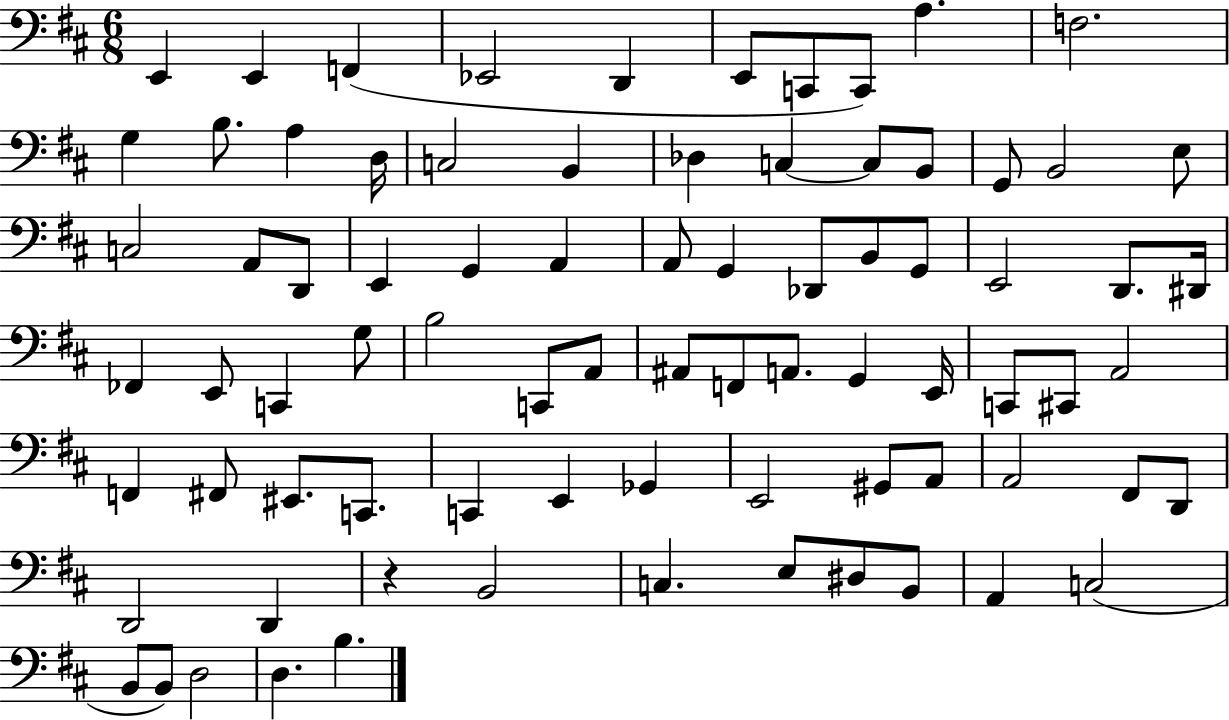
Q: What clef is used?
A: bass